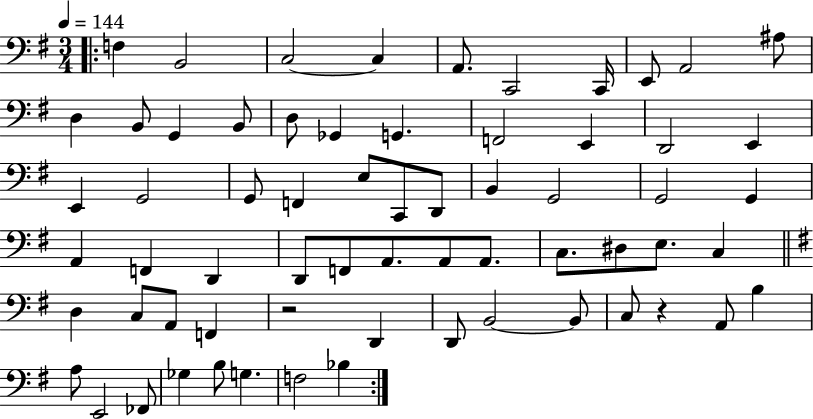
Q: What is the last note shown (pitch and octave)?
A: Bb3